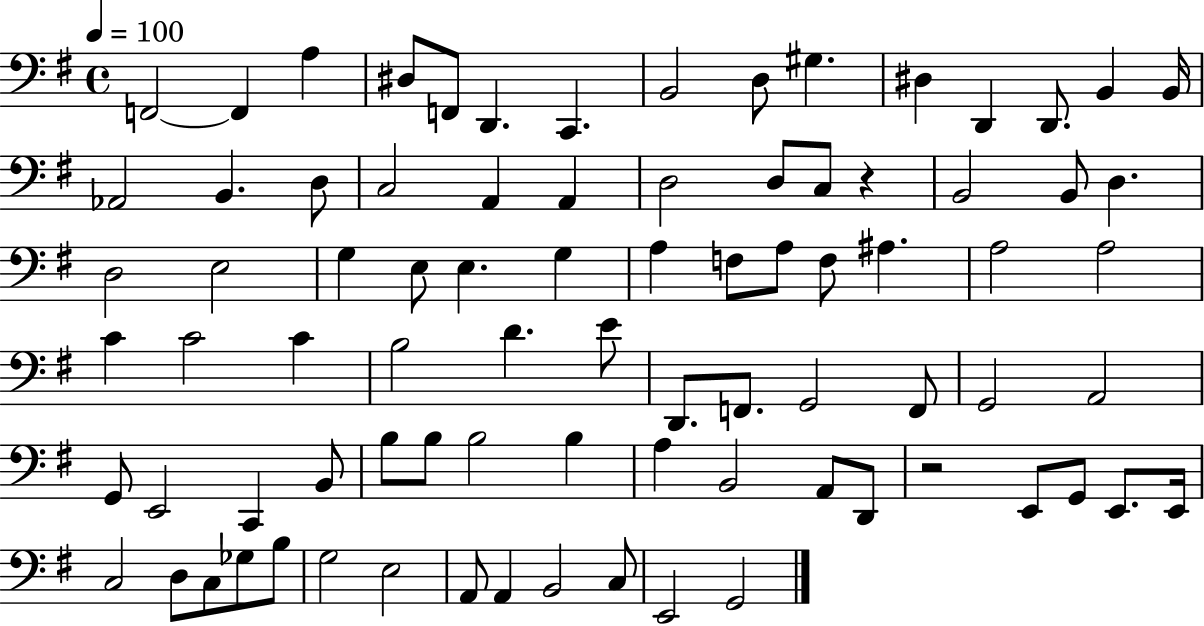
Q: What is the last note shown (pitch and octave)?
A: G2